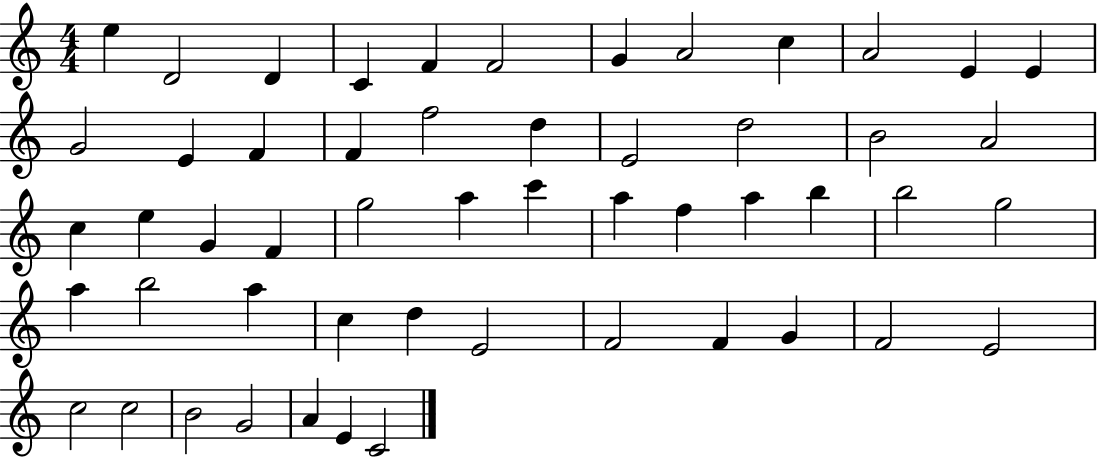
E5/q D4/h D4/q C4/q F4/q F4/h G4/q A4/h C5/q A4/h E4/q E4/q G4/h E4/q F4/q F4/q F5/h D5/q E4/h D5/h B4/h A4/h C5/q E5/q G4/q F4/q G5/h A5/q C6/q A5/q F5/q A5/q B5/q B5/h G5/h A5/q B5/h A5/q C5/q D5/q E4/h F4/h F4/q G4/q F4/h E4/h C5/h C5/h B4/h G4/h A4/q E4/q C4/h